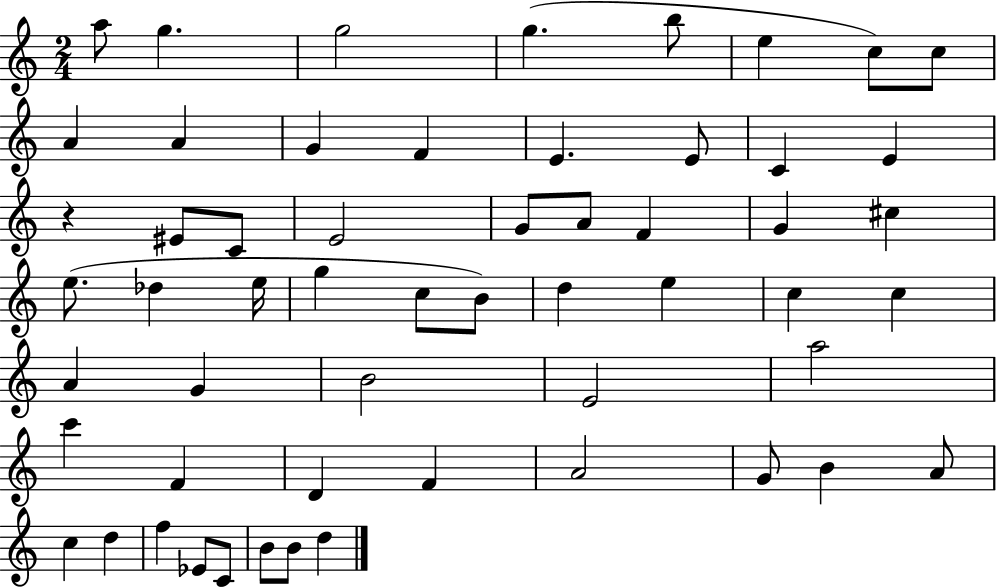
{
  \clef treble
  \numericTimeSignature
  \time 2/4
  \key c \major
  a''8 g''4. | g''2 | g''4.( b''8 | e''4 c''8) c''8 | \break a'4 a'4 | g'4 f'4 | e'4. e'8 | c'4 e'4 | \break r4 eis'8 c'8 | e'2 | g'8 a'8 f'4 | g'4 cis''4 | \break e''8.( des''4 e''16 | g''4 c''8 b'8) | d''4 e''4 | c''4 c''4 | \break a'4 g'4 | b'2 | e'2 | a''2 | \break c'''4 f'4 | d'4 f'4 | a'2 | g'8 b'4 a'8 | \break c''4 d''4 | f''4 ees'8 c'8 | b'8 b'8 d''4 | \bar "|."
}